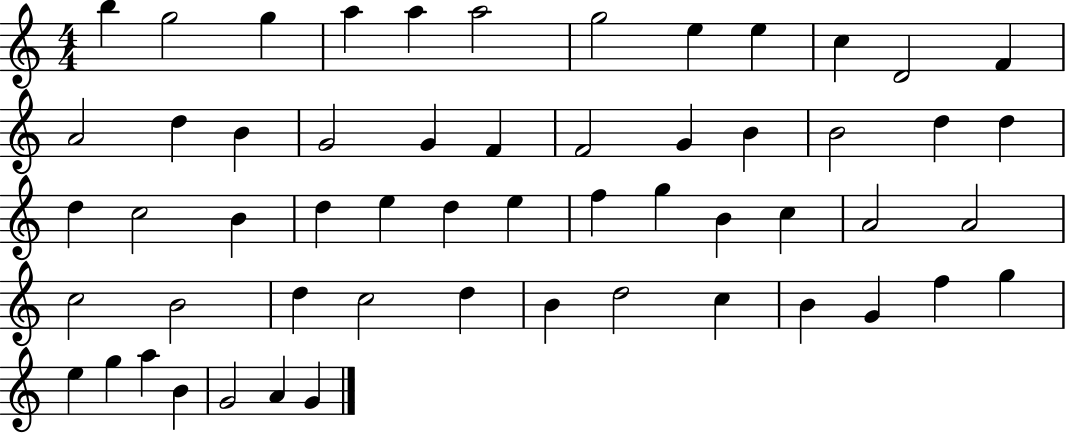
{
  \clef treble
  \numericTimeSignature
  \time 4/4
  \key c \major
  b''4 g''2 g''4 | a''4 a''4 a''2 | g''2 e''4 e''4 | c''4 d'2 f'4 | \break a'2 d''4 b'4 | g'2 g'4 f'4 | f'2 g'4 b'4 | b'2 d''4 d''4 | \break d''4 c''2 b'4 | d''4 e''4 d''4 e''4 | f''4 g''4 b'4 c''4 | a'2 a'2 | \break c''2 b'2 | d''4 c''2 d''4 | b'4 d''2 c''4 | b'4 g'4 f''4 g''4 | \break e''4 g''4 a''4 b'4 | g'2 a'4 g'4 | \bar "|."
}